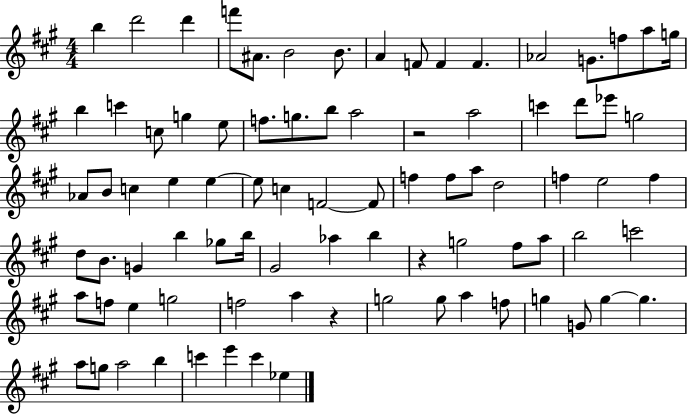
{
  \clef treble
  \numericTimeSignature
  \time 4/4
  \key a \major
  b''4 d'''2 d'''4 | f'''8 ais'8. b'2 b'8. | a'4 f'8 f'4 f'4. | aes'2 g'8. f''8 a''8 g''16 | \break b''4 c'''4 c''8 g''4 e''8 | f''8. g''8. b''8 a''2 | r2 a''2 | c'''4 d'''8 ees'''8 g''2 | \break aes'8 b'8 c''4 e''4 e''4~ | e''8 c''4 f'2~ f'8 | f''4 f''8 a''8 d''2 | f''4 e''2 f''4 | \break d''8 b'8. g'4 b''4 ges''8 b''16 | gis'2 aes''4 b''4 | r4 g''2 fis''8 a''8 | b''2 c'''2 | \break a''8 f''8 e''4 g''2 | f''2 a''4 r4 | g''2 g''8 a''4 f''8 | g''4 g'8 g''4~ g''4. | \break a''8 g''8 a''2 b''4 | c'''4 e'''4 c'''4 ees''4 | \bar "|."
}